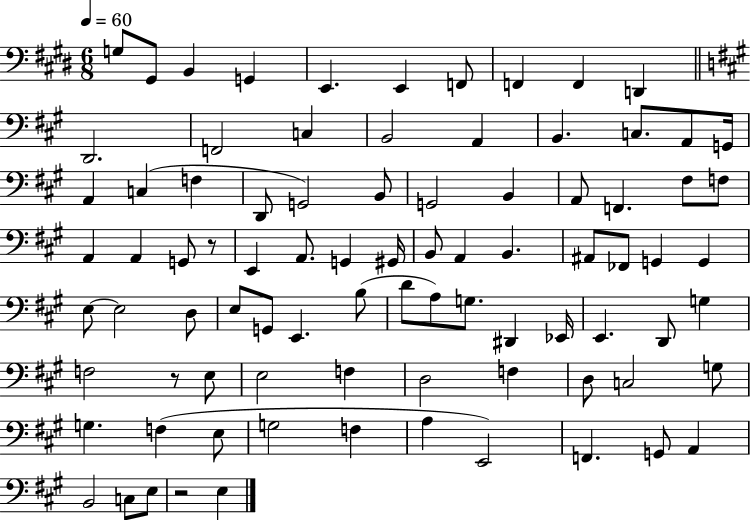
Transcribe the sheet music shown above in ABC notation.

X:1
T:
M:6/8
L:1/8
Q:1/4=60
K:E clef=bass
=G, ^G,, B,,2 =G,,2 | E,,3 E,,2 =F,, | =F,,2 =F,,2 =D,,2 ||
K:A clef=bass
D,,6 | =F,,4 =C,2 | B,,4 A,,2 | B,,3 =C,3/2 A,, =G,,/2 |
A,,2 (=C,2 =F,2 | D,, =G,,4) B,, | =G,,4 B,,2 | A,, =F,,3 ^F, =F, |
A,,2 A,,2 =G,, z | E,,2 A,,3/2 =G,,2 ^G,,/2 | B,, A,,2 B,,3 | ^A,, _F,, =G,,2 =G,,2 |
E,- E,4 D, | E, =G,, E,,3 (B, | D A,) =G,3/2 ^D,,2 _E,,/2 | E,,3 D,, =G,2 |
=F,4 z E, | E,4 =F,2 | D,4 =F,2 | D, =C,4 =G, |
=G,3 (=F,2 E, | =G,4 =F,2 | A,2 E,,4) | =F,,3 =G,, A,,2 |
B,,4 =C, E, | z4 E,2 |]